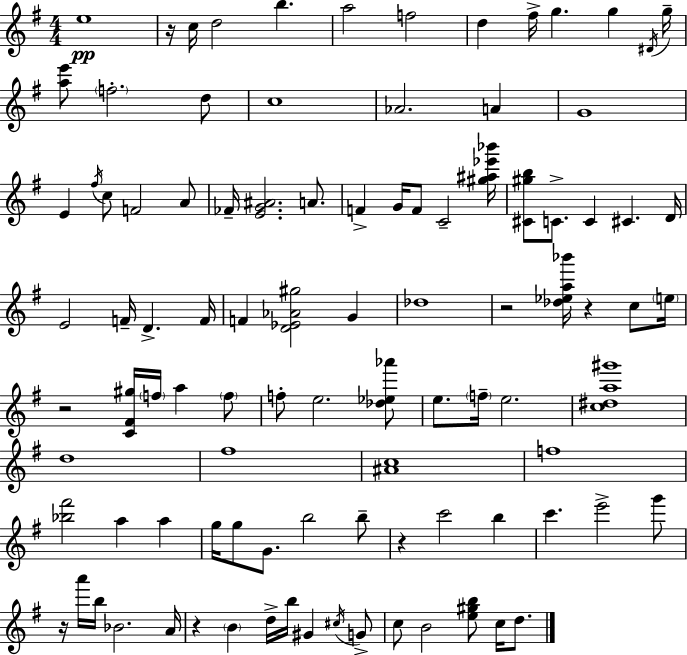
X:1
T:
M:4/4
L:1/8
K:G
!pp!e8 | z/2 c/2 d4 b3 | a4 =f4 | d2 !accent!f/2 g3 g2 {/^D/2} !tenuto!g/2 |
[ae'] .=f6 d | c8 | _A6 =A2 | G8 |
E2 {/f/2} c =F4 A | !tenuto!_F/2 [EG^A]6 =A3/2 | !accent!=F2 G/2 =F !tenuto!C4 [^g^a_e'_b']/2 | [^C^gb] !accent!=C3/2 =C2 ^C3 D/2 |
E4 !tenuto!=F/2 !accent!D3 =F/2 | =F2 [D_E_A^g]4 =G2 | _d8 | z4 [_d_ea_b']/2 z2 c =e/2 |
z4 [CF^g]/2 =f/2 a2 =f | .=f e6 [_d_e_a'] | e3/2 !tenuto!=f/2 e6 | [c^da^g']8 |
d8 | f8 | [^Ac]8 | =f8 |
[_bf']4 a2 a2 | g/2 g G3/2 b4 !tenuto!b | z2 c'4 b2 | c'3 !accent!e'4 g' |
z/2 a'/2 b/2 _B6 A/2 | z2 B2 !accent!d/2 b/2 ^G2 {/^c/2} !accent!=G | c B4 [e^gb] c/2 d3/2 |]